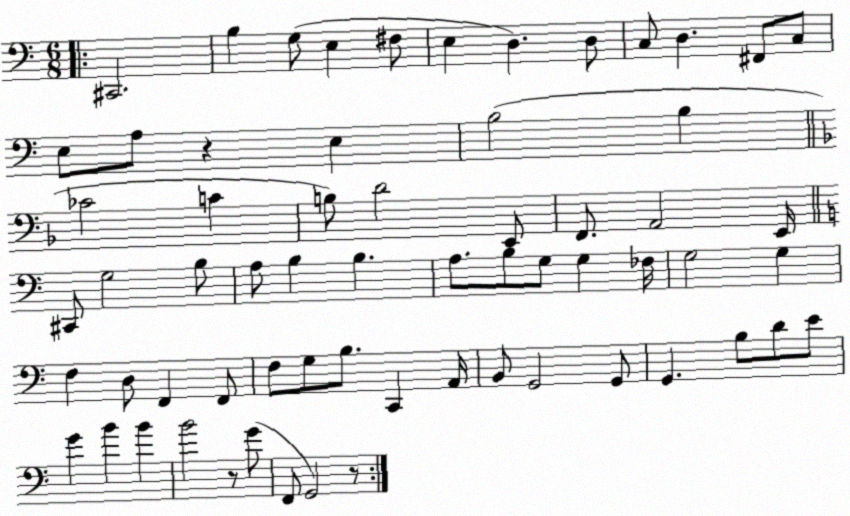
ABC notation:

X:1
T:
M:6/8
L:1/8
K:C clef=bass
|: ^C,,6 | B,2 (G, E,2 ^F, | E,2 D,3) D, | C, D,3 ^F,, C, |
E, A, z2 E,2 | (B,4 B,2 ||
K:Dm clef=bass
_C4 =C2 | =B,) D4 E,, | F,,3/2 A,,4 E,,/2 ||
K:C clef=bass
^C,, G,4 B, | A, B,2 B,3 | A,3/2 B, G, G,2 _F,/2 | G,4 G,2 |
F,2 D, F,,2 F,, | F, G, B,3/2 C,,2 A,,/2 | B,, G,,4 G,, | G,,3 B, D E |
G2 B2 B2 | B4 z (G | F,, G,,4) z :|